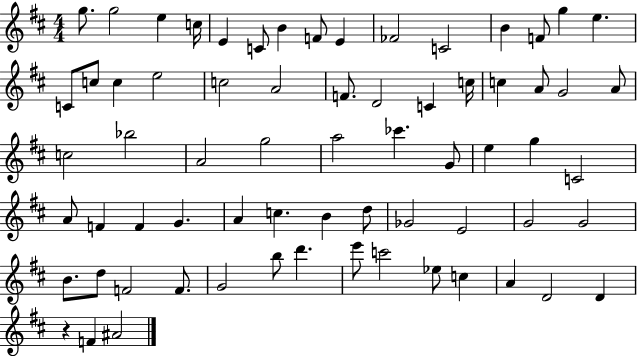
G5/e. G5/h E5/q C5/s E4/q C4/e B4/q F4/e E4/q Fb4/h C4/h B4/q F4/e G5/q E5/q. C4/e C5/e C5/q E5/h C5/h A4/h F4/e. D4/h C4/q C5/s C5/q A4/e G4/h A4/e C5/h Bb5/h A4/h G5/h A5/h Cb6/q. G4/e E5/q G5/q C4/h A4/e F4/q F4/q G4/q. A4/q C5/q. B4/q D5/e Gb4/h E4/h G4/h G4/h B4/e. D5/e F4/h F4/e. G4/h B5/e D6/q. E6/e C6/h Eb5/e C5/q A4/q D4/h D4/q R/q F4/q A#4/h